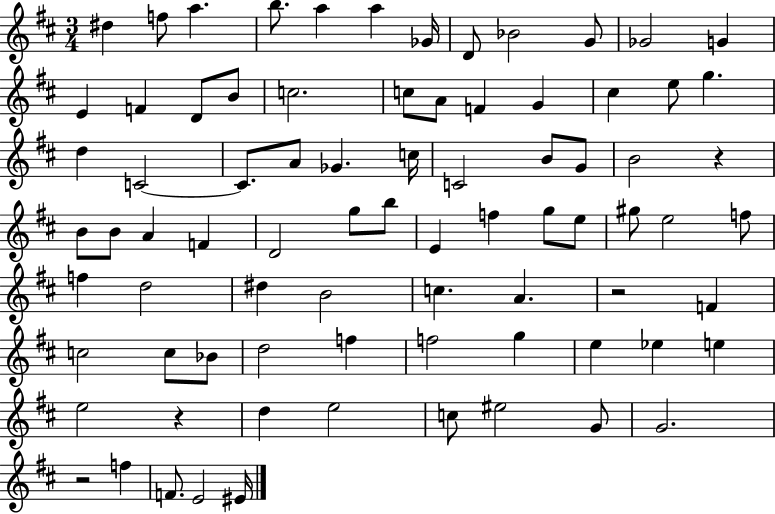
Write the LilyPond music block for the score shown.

{
  \clef treble
  \numericTimeSignature
  \time 3/4
  \key d \major
  dis''4 f''8 a''4. | b''8. a''4 a''4 ges'16 | d'8 bes'2 g'8 | ges'2 g'4 | \break e'4 f'4 d'8 b'8 | c''2. | c''8 a'8 f'4 g'4 | cis''4 e''8 g''4. | \break d''4 c'2~ | c'8. a'8 ges'4. c''16 | c'2 b'8 g'8 | b'2 r4 | \break b'8 b'8 a'4 f'4 | d'2 g''8 b''8 | e'4 f''4 g''8 e''8 | gis''8 e''2 f''8 | \break f''4 d''2 | dis''4 b'2 | c''4. a'4. | r2 f'4 | \break c''2 c''8 bes'8 | d''2 f''4 | f''2 g''4 | e''4 ees''4 e''4 | \break e''2 r4 | d''4 e''2 | c''8 eis''2 g'8 | g'2. | \break r2 f''4 | f'8. e'2 eis'16 | \bar "|."
}